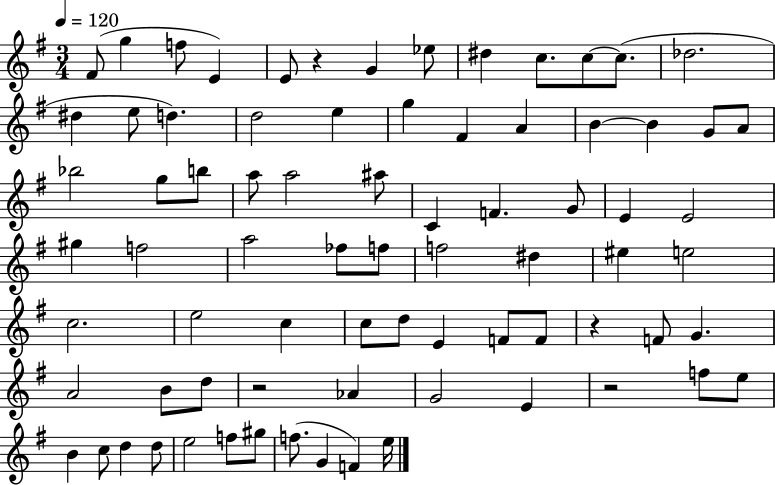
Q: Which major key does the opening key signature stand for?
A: G major